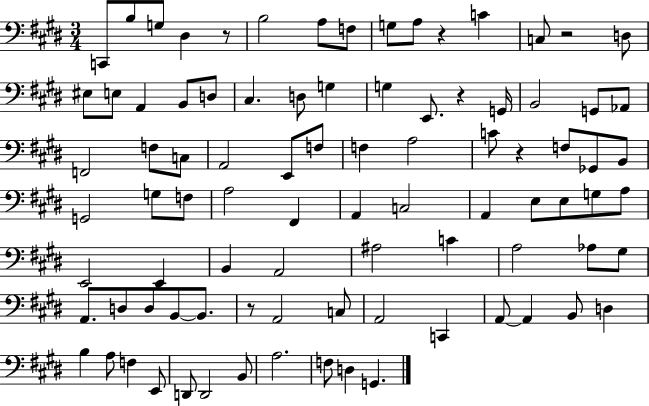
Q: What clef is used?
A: bass